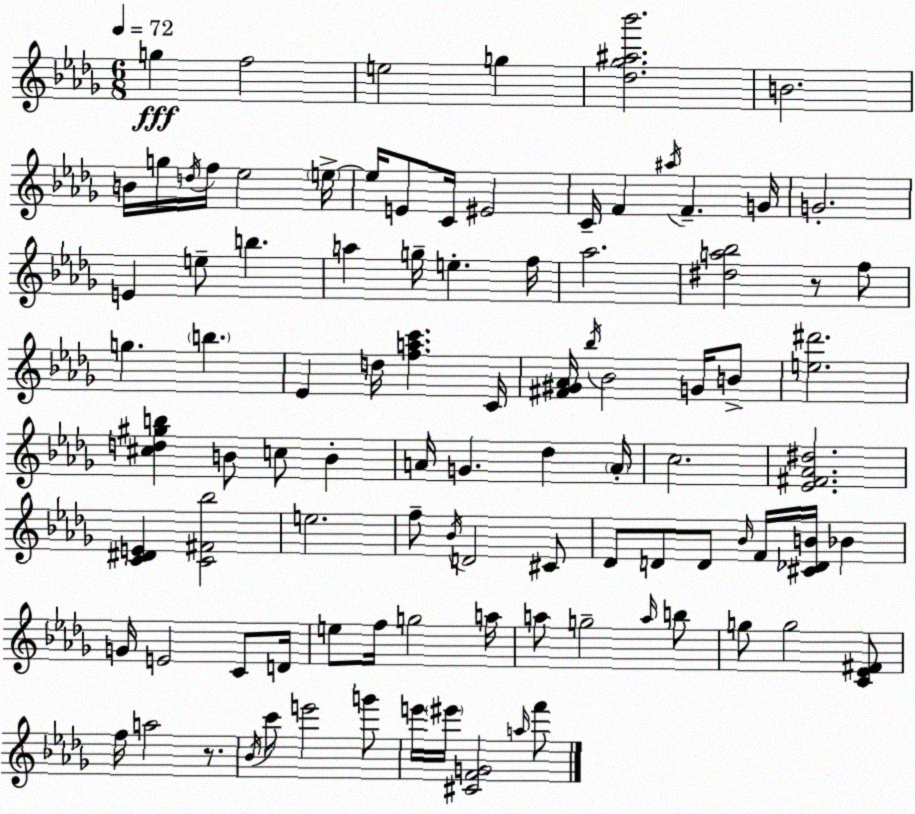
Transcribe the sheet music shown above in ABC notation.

X:1
T:
M:6/8
L:1/8
Q:1/4=72
K:Bbm
!fff!=g2 f4 | =e4 =g2 | [dg^ab']6 | =B6 |
=B/2 =g/2 {/=d/2} f/2 e4 !accent!=e/2- | =e/2 =E C/2 ^E4 | !tenuto!C/2 F2 {/^a/2} !tenuto!F3 =G/2 | .=G6 |
=E2 !tenuto!=e =b3 | =a2 !tenuto!=g/2 .=e3 f/2 | a6 | [^d=ab]4 z f |
=g3 =b3 | E2 =d/2 [f=ac']3 C/2 | [^F^GA]/2 {/b/2} B4 =G/2 !accent!=B | [=e^d']6 |
[^c=d^g=b]2 =B =c .=B2 | =A/2 =G3 d2 .=A/2 | c6 | [E^FA^d]6 |
[C^D=E]2 [C^Fb]4 | =e6 | !tenuto!f {/B/2} =D4 ^C | D =D =D {B/2} F/2 [^C_D=B]/2 _B2 |
=G/2 =E4 C =D/2 | =e f/2 =g4 =a/2 | =a !tenuto!=g4 {=a/2} =b | =g =g4 [CE^F] |
f/2 =a4 z3/2 | {/B/2} c' =e'4 =g' | =e'/2 ^e'/2 [^CF=G]4 {=a/2} f' |]